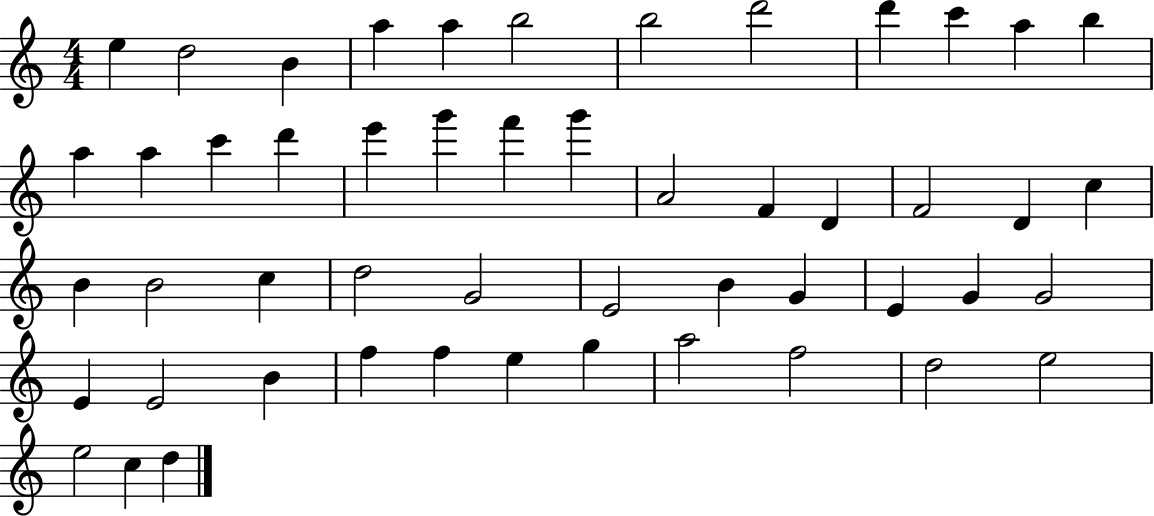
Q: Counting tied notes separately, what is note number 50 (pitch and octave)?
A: C5